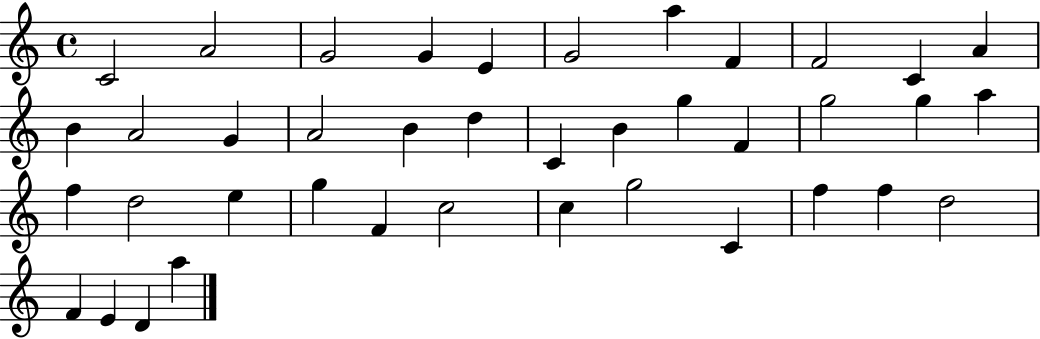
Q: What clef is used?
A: treble